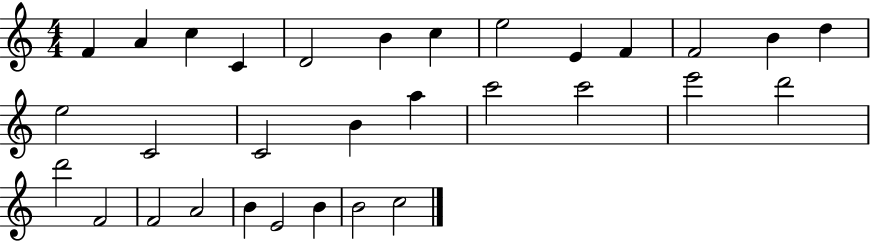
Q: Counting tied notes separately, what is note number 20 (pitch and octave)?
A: C6